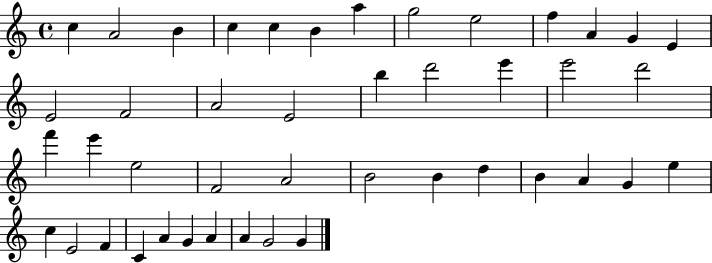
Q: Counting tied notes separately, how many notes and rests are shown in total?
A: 44